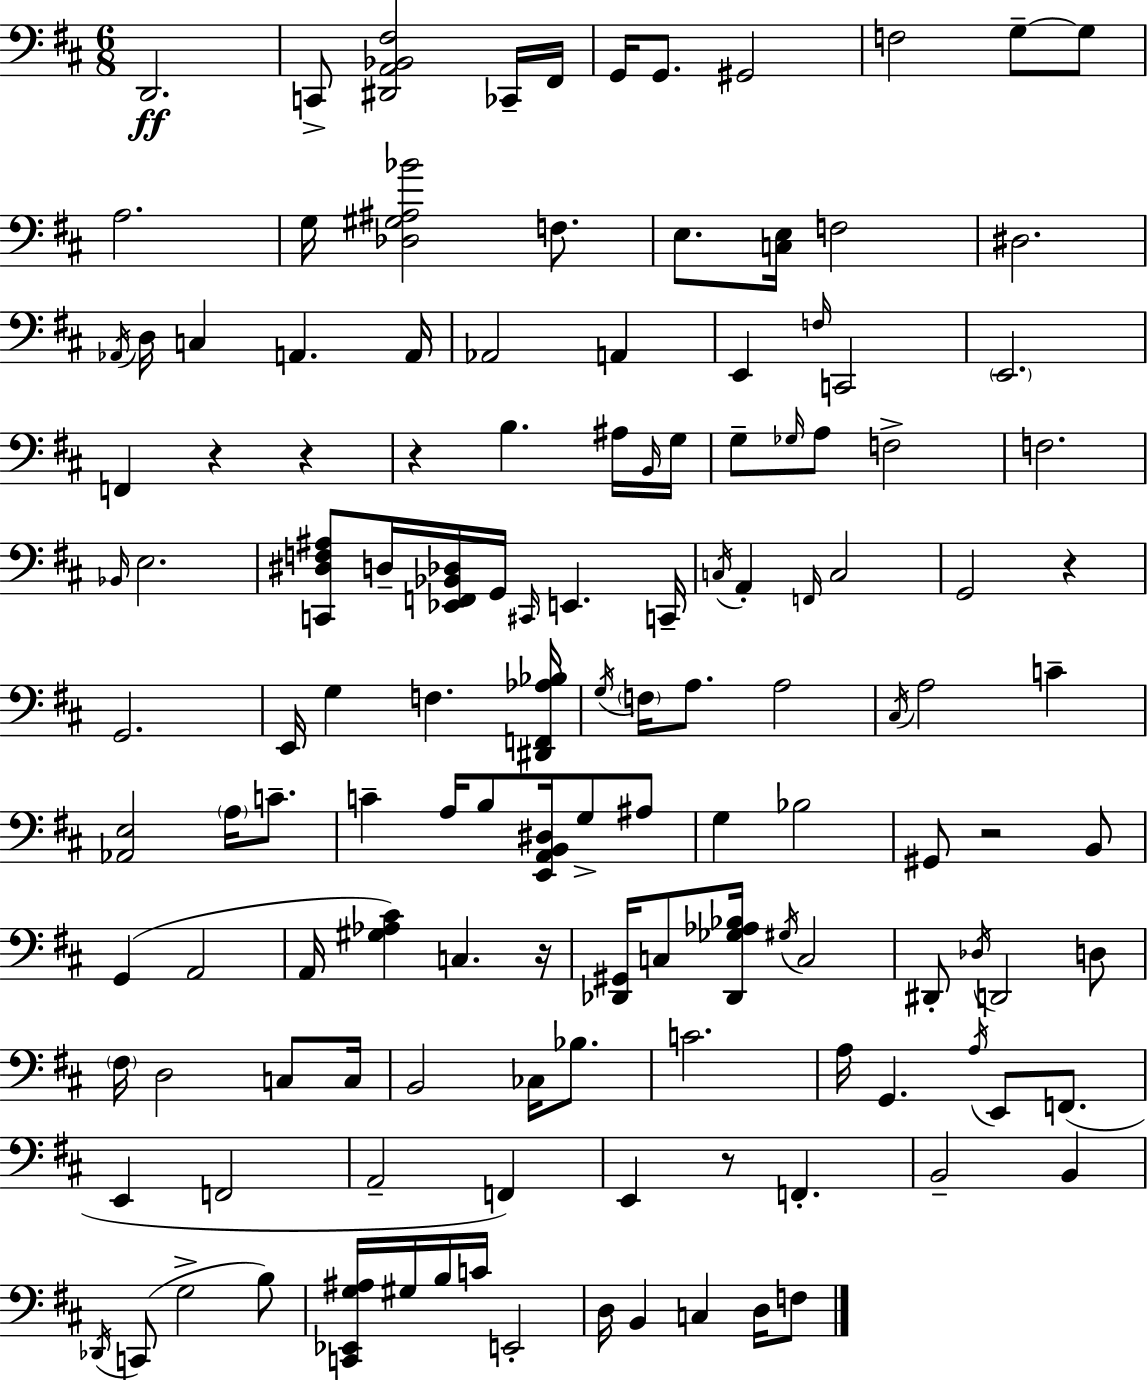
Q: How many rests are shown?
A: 7